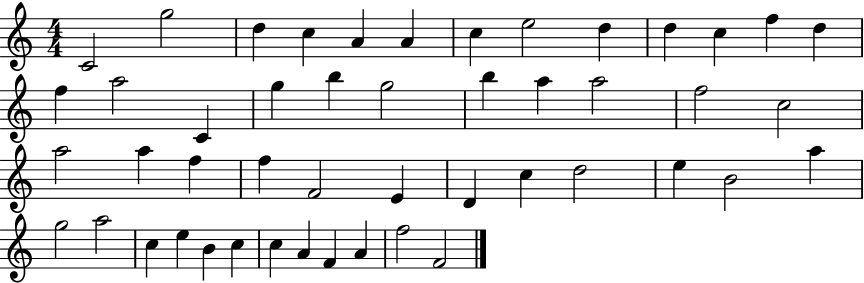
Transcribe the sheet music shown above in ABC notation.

X:1
T:
M:4/4
L:1/8
K:C
C4 g4 | d2 c2 A2 A2 | c2 e4 d2 | d2 c2 f2 d2 |
f2 a4 C2 | g2 b2 g4 | b2 a2 a4 | f4 c4 |
a4 a2 f2 | f2 F4 E2 | D2 c2 d4 | e2 B4 a2 |
g4 a4 | c2 e2 B2 c2 | c2 A2 F2 A2 | f4 F4 |]